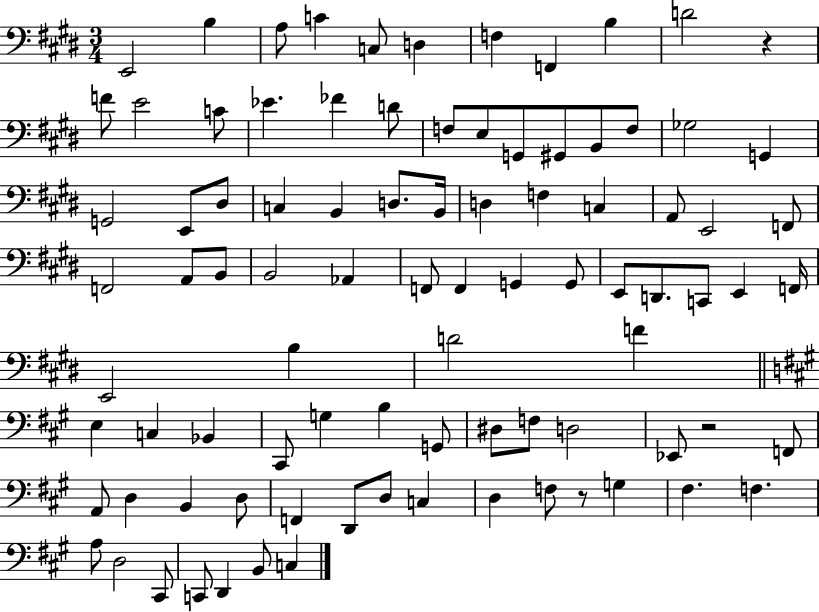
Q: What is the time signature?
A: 3/4